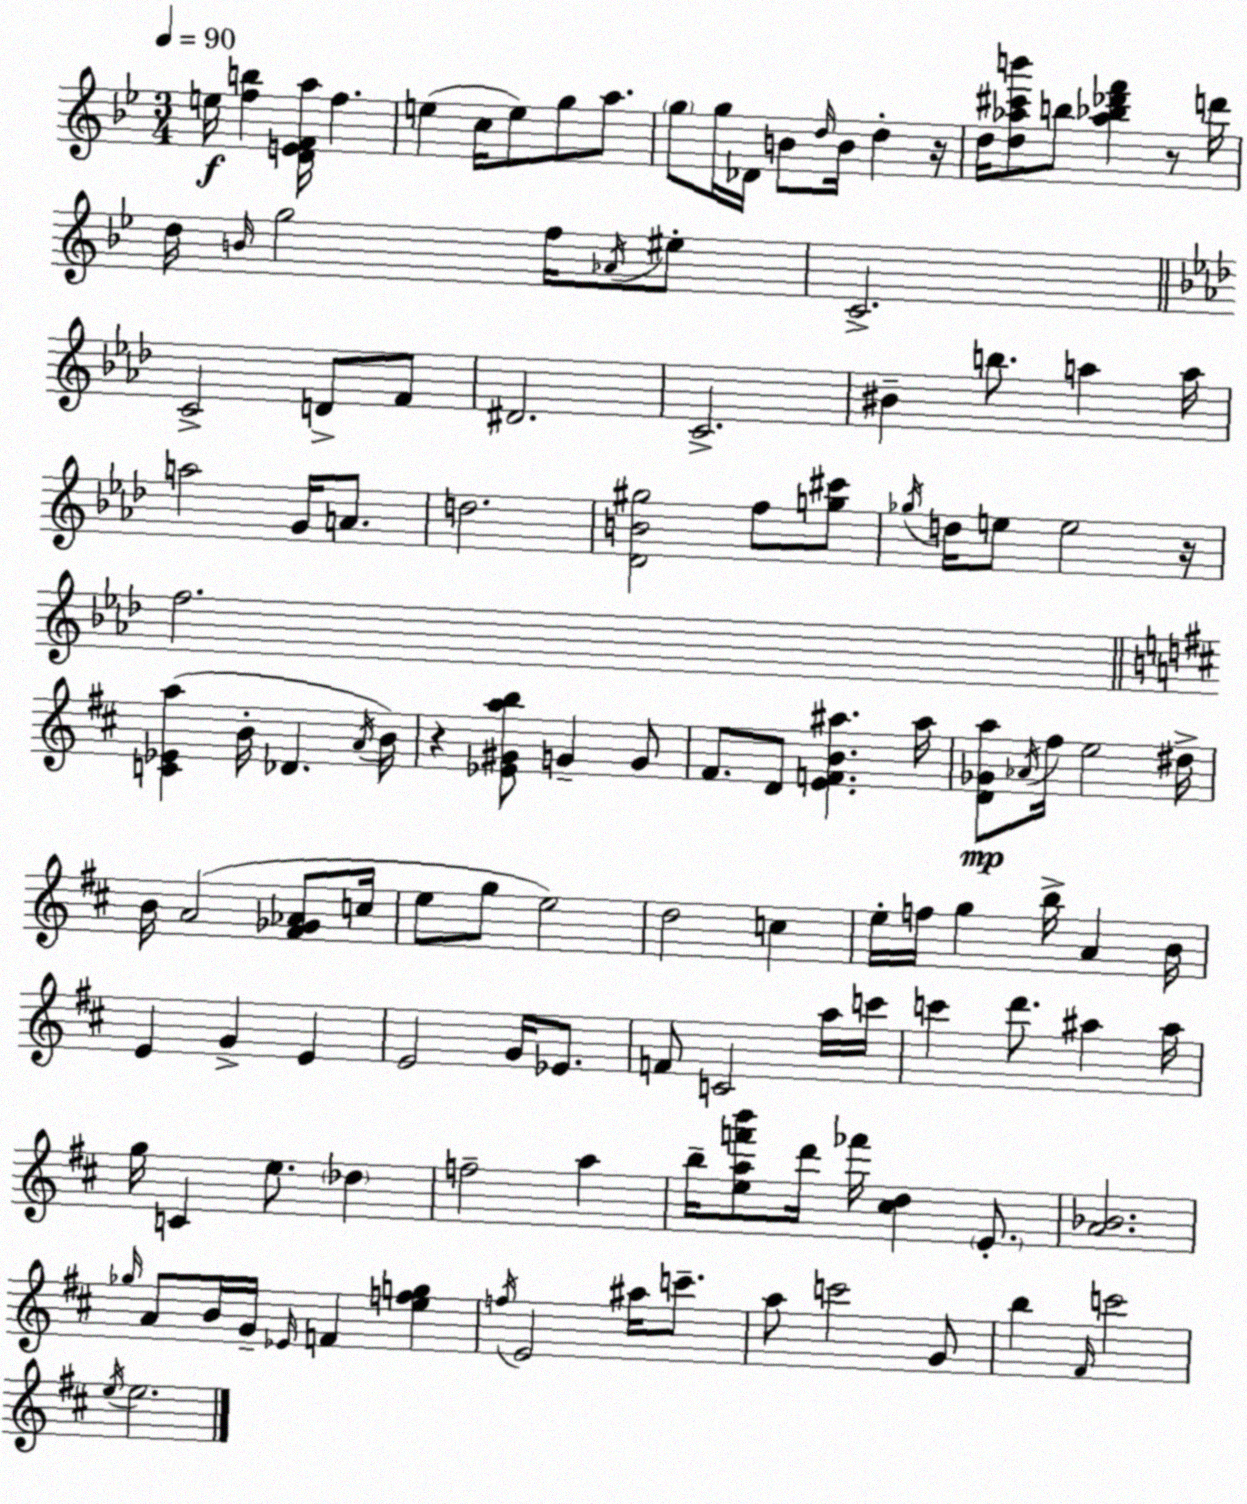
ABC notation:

X:1
T:
M:3/4
L:1/8
Q:1/4=90
K:Gm
!f!=e/2 [f=b]2 [D=EFa]/2 f3 | (=e2 c/2 =e) g a3/2 | g g/2 _D/2 =B {=d/2} =B/2 .=d2 z/2 | d/2 [d_a^c'=b'] =b [_a_b_d'f']2 z =d'/2 |
d/2 {=B/2} g4 f/2 {/_A/2} .^e | !accent!C6 ||
K:Ab
!accent!C4 !accent!=D F | ^D6 | !accent!C6 | !tenuto!^B2 =b3/2 =a2 =a/2 |
=a4 G/2 =A3/2 | =d6 | [D=B^g]4 f [=g^c'] | {/_g/2} =d/2 =e =e4 z/2 |
f6 ||
K:D
([=C_Ea]2 .B/2 _D3 {/A/2} B/2) | z2 [_E^Gab] !tenuto!=G2 =G | F3/2 D [E=FB^a]3 ^a/2 | !mp![D_Ga] {/_A/2} f/2 e4 !accent!^d/2 |
B/2 (A4 [F_G_A] =c/2 | e g e4) | d4 =c2 | .e/2 =f/2 g2 !accent!b/2 A2 B/2 |
E2 !accent!G2 E2 | E4 G/2 _E3/2 | =F =C4 a/2 =c'/2 | =c'2 d'3/2 ^a2 ^a/2 |
g/2 =C2 e3/2 _d2 | !tenuto!=f4 a2 | !tenuto!b/2 [ea=f'b'] d'/2 _f'/2 [cd]2 .E3/2 | [A_B]6 |
{_g/2} A B/2 !tenuto!=G/2 {_E/2} =F2 [=e=f=g]2 | {/=f/2} E4 ^a/2 !tenuto!=c'3/2 | a =c'4 G | b2 {F/2} =c'4 |
{/e/2} e6 |]